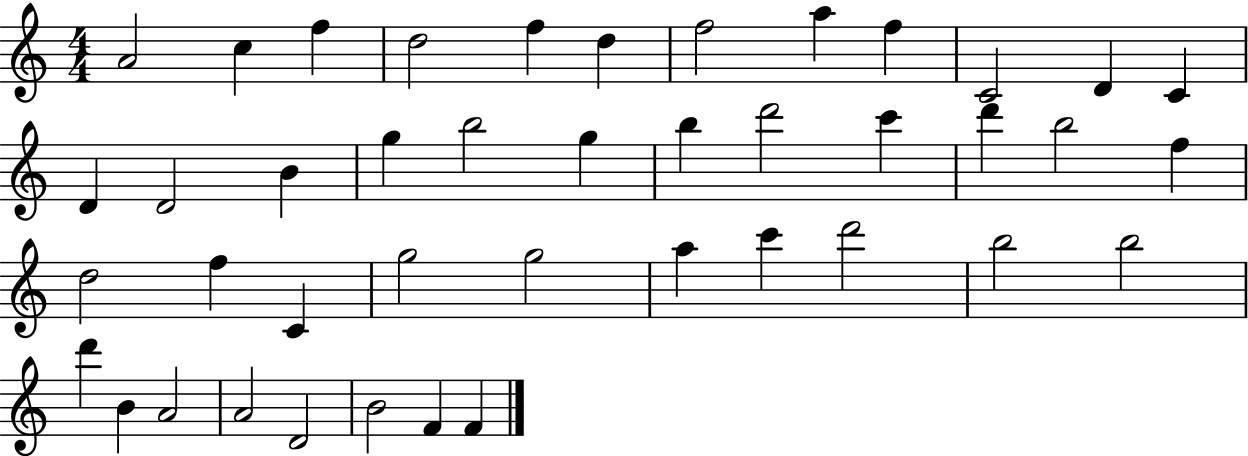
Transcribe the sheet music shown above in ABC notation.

X:1
T:
M:4/4
L:1/8
K:C
A4 c2 f2 | d4 f2 d2 | f4 a2 f2 | C4 D2 C2 |
D2 D4 B2 | g2 b4 g2 | b2 d'4 c'2 | d'2 b4 f2 |
d4 f2 C2 | g4 g4 | a2 c'2 d'4 | b4 b4 |
d'2 B2 A4 | A4 D4 | B4 F2 F2 |]